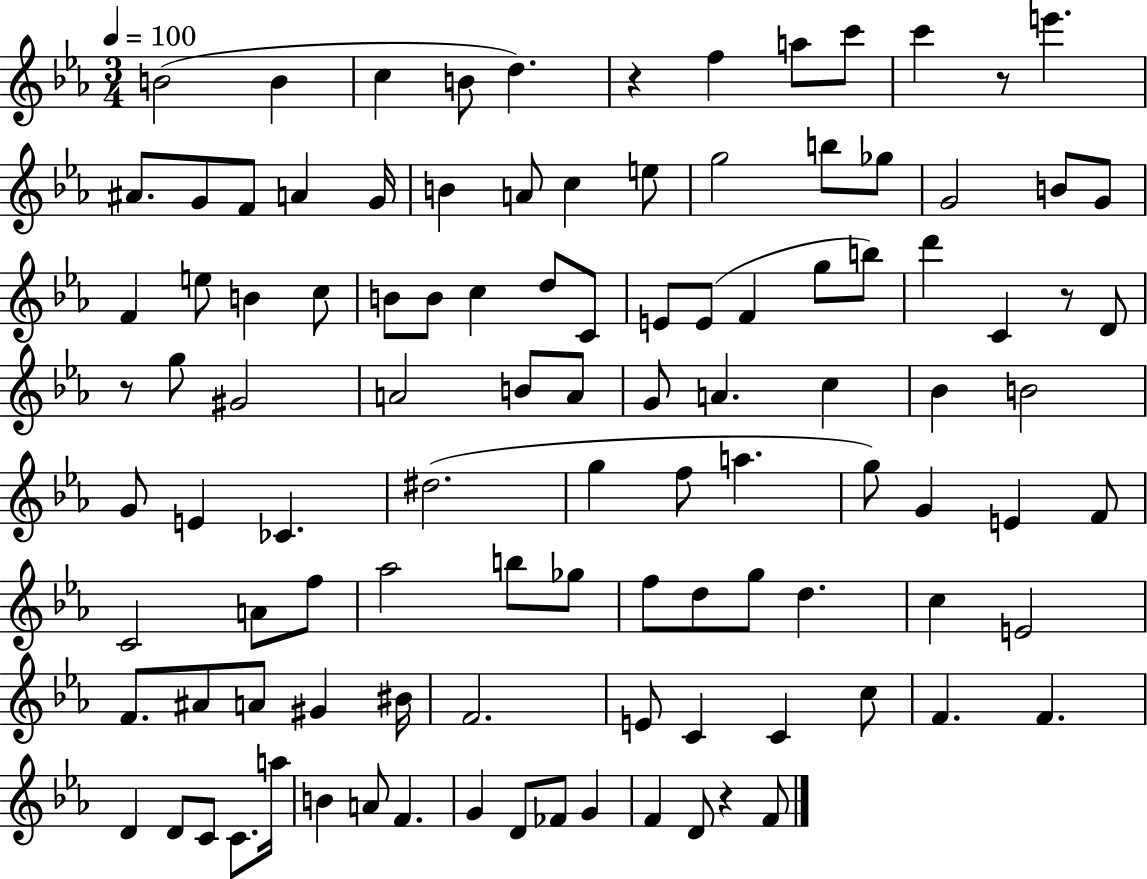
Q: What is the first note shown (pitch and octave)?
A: B4